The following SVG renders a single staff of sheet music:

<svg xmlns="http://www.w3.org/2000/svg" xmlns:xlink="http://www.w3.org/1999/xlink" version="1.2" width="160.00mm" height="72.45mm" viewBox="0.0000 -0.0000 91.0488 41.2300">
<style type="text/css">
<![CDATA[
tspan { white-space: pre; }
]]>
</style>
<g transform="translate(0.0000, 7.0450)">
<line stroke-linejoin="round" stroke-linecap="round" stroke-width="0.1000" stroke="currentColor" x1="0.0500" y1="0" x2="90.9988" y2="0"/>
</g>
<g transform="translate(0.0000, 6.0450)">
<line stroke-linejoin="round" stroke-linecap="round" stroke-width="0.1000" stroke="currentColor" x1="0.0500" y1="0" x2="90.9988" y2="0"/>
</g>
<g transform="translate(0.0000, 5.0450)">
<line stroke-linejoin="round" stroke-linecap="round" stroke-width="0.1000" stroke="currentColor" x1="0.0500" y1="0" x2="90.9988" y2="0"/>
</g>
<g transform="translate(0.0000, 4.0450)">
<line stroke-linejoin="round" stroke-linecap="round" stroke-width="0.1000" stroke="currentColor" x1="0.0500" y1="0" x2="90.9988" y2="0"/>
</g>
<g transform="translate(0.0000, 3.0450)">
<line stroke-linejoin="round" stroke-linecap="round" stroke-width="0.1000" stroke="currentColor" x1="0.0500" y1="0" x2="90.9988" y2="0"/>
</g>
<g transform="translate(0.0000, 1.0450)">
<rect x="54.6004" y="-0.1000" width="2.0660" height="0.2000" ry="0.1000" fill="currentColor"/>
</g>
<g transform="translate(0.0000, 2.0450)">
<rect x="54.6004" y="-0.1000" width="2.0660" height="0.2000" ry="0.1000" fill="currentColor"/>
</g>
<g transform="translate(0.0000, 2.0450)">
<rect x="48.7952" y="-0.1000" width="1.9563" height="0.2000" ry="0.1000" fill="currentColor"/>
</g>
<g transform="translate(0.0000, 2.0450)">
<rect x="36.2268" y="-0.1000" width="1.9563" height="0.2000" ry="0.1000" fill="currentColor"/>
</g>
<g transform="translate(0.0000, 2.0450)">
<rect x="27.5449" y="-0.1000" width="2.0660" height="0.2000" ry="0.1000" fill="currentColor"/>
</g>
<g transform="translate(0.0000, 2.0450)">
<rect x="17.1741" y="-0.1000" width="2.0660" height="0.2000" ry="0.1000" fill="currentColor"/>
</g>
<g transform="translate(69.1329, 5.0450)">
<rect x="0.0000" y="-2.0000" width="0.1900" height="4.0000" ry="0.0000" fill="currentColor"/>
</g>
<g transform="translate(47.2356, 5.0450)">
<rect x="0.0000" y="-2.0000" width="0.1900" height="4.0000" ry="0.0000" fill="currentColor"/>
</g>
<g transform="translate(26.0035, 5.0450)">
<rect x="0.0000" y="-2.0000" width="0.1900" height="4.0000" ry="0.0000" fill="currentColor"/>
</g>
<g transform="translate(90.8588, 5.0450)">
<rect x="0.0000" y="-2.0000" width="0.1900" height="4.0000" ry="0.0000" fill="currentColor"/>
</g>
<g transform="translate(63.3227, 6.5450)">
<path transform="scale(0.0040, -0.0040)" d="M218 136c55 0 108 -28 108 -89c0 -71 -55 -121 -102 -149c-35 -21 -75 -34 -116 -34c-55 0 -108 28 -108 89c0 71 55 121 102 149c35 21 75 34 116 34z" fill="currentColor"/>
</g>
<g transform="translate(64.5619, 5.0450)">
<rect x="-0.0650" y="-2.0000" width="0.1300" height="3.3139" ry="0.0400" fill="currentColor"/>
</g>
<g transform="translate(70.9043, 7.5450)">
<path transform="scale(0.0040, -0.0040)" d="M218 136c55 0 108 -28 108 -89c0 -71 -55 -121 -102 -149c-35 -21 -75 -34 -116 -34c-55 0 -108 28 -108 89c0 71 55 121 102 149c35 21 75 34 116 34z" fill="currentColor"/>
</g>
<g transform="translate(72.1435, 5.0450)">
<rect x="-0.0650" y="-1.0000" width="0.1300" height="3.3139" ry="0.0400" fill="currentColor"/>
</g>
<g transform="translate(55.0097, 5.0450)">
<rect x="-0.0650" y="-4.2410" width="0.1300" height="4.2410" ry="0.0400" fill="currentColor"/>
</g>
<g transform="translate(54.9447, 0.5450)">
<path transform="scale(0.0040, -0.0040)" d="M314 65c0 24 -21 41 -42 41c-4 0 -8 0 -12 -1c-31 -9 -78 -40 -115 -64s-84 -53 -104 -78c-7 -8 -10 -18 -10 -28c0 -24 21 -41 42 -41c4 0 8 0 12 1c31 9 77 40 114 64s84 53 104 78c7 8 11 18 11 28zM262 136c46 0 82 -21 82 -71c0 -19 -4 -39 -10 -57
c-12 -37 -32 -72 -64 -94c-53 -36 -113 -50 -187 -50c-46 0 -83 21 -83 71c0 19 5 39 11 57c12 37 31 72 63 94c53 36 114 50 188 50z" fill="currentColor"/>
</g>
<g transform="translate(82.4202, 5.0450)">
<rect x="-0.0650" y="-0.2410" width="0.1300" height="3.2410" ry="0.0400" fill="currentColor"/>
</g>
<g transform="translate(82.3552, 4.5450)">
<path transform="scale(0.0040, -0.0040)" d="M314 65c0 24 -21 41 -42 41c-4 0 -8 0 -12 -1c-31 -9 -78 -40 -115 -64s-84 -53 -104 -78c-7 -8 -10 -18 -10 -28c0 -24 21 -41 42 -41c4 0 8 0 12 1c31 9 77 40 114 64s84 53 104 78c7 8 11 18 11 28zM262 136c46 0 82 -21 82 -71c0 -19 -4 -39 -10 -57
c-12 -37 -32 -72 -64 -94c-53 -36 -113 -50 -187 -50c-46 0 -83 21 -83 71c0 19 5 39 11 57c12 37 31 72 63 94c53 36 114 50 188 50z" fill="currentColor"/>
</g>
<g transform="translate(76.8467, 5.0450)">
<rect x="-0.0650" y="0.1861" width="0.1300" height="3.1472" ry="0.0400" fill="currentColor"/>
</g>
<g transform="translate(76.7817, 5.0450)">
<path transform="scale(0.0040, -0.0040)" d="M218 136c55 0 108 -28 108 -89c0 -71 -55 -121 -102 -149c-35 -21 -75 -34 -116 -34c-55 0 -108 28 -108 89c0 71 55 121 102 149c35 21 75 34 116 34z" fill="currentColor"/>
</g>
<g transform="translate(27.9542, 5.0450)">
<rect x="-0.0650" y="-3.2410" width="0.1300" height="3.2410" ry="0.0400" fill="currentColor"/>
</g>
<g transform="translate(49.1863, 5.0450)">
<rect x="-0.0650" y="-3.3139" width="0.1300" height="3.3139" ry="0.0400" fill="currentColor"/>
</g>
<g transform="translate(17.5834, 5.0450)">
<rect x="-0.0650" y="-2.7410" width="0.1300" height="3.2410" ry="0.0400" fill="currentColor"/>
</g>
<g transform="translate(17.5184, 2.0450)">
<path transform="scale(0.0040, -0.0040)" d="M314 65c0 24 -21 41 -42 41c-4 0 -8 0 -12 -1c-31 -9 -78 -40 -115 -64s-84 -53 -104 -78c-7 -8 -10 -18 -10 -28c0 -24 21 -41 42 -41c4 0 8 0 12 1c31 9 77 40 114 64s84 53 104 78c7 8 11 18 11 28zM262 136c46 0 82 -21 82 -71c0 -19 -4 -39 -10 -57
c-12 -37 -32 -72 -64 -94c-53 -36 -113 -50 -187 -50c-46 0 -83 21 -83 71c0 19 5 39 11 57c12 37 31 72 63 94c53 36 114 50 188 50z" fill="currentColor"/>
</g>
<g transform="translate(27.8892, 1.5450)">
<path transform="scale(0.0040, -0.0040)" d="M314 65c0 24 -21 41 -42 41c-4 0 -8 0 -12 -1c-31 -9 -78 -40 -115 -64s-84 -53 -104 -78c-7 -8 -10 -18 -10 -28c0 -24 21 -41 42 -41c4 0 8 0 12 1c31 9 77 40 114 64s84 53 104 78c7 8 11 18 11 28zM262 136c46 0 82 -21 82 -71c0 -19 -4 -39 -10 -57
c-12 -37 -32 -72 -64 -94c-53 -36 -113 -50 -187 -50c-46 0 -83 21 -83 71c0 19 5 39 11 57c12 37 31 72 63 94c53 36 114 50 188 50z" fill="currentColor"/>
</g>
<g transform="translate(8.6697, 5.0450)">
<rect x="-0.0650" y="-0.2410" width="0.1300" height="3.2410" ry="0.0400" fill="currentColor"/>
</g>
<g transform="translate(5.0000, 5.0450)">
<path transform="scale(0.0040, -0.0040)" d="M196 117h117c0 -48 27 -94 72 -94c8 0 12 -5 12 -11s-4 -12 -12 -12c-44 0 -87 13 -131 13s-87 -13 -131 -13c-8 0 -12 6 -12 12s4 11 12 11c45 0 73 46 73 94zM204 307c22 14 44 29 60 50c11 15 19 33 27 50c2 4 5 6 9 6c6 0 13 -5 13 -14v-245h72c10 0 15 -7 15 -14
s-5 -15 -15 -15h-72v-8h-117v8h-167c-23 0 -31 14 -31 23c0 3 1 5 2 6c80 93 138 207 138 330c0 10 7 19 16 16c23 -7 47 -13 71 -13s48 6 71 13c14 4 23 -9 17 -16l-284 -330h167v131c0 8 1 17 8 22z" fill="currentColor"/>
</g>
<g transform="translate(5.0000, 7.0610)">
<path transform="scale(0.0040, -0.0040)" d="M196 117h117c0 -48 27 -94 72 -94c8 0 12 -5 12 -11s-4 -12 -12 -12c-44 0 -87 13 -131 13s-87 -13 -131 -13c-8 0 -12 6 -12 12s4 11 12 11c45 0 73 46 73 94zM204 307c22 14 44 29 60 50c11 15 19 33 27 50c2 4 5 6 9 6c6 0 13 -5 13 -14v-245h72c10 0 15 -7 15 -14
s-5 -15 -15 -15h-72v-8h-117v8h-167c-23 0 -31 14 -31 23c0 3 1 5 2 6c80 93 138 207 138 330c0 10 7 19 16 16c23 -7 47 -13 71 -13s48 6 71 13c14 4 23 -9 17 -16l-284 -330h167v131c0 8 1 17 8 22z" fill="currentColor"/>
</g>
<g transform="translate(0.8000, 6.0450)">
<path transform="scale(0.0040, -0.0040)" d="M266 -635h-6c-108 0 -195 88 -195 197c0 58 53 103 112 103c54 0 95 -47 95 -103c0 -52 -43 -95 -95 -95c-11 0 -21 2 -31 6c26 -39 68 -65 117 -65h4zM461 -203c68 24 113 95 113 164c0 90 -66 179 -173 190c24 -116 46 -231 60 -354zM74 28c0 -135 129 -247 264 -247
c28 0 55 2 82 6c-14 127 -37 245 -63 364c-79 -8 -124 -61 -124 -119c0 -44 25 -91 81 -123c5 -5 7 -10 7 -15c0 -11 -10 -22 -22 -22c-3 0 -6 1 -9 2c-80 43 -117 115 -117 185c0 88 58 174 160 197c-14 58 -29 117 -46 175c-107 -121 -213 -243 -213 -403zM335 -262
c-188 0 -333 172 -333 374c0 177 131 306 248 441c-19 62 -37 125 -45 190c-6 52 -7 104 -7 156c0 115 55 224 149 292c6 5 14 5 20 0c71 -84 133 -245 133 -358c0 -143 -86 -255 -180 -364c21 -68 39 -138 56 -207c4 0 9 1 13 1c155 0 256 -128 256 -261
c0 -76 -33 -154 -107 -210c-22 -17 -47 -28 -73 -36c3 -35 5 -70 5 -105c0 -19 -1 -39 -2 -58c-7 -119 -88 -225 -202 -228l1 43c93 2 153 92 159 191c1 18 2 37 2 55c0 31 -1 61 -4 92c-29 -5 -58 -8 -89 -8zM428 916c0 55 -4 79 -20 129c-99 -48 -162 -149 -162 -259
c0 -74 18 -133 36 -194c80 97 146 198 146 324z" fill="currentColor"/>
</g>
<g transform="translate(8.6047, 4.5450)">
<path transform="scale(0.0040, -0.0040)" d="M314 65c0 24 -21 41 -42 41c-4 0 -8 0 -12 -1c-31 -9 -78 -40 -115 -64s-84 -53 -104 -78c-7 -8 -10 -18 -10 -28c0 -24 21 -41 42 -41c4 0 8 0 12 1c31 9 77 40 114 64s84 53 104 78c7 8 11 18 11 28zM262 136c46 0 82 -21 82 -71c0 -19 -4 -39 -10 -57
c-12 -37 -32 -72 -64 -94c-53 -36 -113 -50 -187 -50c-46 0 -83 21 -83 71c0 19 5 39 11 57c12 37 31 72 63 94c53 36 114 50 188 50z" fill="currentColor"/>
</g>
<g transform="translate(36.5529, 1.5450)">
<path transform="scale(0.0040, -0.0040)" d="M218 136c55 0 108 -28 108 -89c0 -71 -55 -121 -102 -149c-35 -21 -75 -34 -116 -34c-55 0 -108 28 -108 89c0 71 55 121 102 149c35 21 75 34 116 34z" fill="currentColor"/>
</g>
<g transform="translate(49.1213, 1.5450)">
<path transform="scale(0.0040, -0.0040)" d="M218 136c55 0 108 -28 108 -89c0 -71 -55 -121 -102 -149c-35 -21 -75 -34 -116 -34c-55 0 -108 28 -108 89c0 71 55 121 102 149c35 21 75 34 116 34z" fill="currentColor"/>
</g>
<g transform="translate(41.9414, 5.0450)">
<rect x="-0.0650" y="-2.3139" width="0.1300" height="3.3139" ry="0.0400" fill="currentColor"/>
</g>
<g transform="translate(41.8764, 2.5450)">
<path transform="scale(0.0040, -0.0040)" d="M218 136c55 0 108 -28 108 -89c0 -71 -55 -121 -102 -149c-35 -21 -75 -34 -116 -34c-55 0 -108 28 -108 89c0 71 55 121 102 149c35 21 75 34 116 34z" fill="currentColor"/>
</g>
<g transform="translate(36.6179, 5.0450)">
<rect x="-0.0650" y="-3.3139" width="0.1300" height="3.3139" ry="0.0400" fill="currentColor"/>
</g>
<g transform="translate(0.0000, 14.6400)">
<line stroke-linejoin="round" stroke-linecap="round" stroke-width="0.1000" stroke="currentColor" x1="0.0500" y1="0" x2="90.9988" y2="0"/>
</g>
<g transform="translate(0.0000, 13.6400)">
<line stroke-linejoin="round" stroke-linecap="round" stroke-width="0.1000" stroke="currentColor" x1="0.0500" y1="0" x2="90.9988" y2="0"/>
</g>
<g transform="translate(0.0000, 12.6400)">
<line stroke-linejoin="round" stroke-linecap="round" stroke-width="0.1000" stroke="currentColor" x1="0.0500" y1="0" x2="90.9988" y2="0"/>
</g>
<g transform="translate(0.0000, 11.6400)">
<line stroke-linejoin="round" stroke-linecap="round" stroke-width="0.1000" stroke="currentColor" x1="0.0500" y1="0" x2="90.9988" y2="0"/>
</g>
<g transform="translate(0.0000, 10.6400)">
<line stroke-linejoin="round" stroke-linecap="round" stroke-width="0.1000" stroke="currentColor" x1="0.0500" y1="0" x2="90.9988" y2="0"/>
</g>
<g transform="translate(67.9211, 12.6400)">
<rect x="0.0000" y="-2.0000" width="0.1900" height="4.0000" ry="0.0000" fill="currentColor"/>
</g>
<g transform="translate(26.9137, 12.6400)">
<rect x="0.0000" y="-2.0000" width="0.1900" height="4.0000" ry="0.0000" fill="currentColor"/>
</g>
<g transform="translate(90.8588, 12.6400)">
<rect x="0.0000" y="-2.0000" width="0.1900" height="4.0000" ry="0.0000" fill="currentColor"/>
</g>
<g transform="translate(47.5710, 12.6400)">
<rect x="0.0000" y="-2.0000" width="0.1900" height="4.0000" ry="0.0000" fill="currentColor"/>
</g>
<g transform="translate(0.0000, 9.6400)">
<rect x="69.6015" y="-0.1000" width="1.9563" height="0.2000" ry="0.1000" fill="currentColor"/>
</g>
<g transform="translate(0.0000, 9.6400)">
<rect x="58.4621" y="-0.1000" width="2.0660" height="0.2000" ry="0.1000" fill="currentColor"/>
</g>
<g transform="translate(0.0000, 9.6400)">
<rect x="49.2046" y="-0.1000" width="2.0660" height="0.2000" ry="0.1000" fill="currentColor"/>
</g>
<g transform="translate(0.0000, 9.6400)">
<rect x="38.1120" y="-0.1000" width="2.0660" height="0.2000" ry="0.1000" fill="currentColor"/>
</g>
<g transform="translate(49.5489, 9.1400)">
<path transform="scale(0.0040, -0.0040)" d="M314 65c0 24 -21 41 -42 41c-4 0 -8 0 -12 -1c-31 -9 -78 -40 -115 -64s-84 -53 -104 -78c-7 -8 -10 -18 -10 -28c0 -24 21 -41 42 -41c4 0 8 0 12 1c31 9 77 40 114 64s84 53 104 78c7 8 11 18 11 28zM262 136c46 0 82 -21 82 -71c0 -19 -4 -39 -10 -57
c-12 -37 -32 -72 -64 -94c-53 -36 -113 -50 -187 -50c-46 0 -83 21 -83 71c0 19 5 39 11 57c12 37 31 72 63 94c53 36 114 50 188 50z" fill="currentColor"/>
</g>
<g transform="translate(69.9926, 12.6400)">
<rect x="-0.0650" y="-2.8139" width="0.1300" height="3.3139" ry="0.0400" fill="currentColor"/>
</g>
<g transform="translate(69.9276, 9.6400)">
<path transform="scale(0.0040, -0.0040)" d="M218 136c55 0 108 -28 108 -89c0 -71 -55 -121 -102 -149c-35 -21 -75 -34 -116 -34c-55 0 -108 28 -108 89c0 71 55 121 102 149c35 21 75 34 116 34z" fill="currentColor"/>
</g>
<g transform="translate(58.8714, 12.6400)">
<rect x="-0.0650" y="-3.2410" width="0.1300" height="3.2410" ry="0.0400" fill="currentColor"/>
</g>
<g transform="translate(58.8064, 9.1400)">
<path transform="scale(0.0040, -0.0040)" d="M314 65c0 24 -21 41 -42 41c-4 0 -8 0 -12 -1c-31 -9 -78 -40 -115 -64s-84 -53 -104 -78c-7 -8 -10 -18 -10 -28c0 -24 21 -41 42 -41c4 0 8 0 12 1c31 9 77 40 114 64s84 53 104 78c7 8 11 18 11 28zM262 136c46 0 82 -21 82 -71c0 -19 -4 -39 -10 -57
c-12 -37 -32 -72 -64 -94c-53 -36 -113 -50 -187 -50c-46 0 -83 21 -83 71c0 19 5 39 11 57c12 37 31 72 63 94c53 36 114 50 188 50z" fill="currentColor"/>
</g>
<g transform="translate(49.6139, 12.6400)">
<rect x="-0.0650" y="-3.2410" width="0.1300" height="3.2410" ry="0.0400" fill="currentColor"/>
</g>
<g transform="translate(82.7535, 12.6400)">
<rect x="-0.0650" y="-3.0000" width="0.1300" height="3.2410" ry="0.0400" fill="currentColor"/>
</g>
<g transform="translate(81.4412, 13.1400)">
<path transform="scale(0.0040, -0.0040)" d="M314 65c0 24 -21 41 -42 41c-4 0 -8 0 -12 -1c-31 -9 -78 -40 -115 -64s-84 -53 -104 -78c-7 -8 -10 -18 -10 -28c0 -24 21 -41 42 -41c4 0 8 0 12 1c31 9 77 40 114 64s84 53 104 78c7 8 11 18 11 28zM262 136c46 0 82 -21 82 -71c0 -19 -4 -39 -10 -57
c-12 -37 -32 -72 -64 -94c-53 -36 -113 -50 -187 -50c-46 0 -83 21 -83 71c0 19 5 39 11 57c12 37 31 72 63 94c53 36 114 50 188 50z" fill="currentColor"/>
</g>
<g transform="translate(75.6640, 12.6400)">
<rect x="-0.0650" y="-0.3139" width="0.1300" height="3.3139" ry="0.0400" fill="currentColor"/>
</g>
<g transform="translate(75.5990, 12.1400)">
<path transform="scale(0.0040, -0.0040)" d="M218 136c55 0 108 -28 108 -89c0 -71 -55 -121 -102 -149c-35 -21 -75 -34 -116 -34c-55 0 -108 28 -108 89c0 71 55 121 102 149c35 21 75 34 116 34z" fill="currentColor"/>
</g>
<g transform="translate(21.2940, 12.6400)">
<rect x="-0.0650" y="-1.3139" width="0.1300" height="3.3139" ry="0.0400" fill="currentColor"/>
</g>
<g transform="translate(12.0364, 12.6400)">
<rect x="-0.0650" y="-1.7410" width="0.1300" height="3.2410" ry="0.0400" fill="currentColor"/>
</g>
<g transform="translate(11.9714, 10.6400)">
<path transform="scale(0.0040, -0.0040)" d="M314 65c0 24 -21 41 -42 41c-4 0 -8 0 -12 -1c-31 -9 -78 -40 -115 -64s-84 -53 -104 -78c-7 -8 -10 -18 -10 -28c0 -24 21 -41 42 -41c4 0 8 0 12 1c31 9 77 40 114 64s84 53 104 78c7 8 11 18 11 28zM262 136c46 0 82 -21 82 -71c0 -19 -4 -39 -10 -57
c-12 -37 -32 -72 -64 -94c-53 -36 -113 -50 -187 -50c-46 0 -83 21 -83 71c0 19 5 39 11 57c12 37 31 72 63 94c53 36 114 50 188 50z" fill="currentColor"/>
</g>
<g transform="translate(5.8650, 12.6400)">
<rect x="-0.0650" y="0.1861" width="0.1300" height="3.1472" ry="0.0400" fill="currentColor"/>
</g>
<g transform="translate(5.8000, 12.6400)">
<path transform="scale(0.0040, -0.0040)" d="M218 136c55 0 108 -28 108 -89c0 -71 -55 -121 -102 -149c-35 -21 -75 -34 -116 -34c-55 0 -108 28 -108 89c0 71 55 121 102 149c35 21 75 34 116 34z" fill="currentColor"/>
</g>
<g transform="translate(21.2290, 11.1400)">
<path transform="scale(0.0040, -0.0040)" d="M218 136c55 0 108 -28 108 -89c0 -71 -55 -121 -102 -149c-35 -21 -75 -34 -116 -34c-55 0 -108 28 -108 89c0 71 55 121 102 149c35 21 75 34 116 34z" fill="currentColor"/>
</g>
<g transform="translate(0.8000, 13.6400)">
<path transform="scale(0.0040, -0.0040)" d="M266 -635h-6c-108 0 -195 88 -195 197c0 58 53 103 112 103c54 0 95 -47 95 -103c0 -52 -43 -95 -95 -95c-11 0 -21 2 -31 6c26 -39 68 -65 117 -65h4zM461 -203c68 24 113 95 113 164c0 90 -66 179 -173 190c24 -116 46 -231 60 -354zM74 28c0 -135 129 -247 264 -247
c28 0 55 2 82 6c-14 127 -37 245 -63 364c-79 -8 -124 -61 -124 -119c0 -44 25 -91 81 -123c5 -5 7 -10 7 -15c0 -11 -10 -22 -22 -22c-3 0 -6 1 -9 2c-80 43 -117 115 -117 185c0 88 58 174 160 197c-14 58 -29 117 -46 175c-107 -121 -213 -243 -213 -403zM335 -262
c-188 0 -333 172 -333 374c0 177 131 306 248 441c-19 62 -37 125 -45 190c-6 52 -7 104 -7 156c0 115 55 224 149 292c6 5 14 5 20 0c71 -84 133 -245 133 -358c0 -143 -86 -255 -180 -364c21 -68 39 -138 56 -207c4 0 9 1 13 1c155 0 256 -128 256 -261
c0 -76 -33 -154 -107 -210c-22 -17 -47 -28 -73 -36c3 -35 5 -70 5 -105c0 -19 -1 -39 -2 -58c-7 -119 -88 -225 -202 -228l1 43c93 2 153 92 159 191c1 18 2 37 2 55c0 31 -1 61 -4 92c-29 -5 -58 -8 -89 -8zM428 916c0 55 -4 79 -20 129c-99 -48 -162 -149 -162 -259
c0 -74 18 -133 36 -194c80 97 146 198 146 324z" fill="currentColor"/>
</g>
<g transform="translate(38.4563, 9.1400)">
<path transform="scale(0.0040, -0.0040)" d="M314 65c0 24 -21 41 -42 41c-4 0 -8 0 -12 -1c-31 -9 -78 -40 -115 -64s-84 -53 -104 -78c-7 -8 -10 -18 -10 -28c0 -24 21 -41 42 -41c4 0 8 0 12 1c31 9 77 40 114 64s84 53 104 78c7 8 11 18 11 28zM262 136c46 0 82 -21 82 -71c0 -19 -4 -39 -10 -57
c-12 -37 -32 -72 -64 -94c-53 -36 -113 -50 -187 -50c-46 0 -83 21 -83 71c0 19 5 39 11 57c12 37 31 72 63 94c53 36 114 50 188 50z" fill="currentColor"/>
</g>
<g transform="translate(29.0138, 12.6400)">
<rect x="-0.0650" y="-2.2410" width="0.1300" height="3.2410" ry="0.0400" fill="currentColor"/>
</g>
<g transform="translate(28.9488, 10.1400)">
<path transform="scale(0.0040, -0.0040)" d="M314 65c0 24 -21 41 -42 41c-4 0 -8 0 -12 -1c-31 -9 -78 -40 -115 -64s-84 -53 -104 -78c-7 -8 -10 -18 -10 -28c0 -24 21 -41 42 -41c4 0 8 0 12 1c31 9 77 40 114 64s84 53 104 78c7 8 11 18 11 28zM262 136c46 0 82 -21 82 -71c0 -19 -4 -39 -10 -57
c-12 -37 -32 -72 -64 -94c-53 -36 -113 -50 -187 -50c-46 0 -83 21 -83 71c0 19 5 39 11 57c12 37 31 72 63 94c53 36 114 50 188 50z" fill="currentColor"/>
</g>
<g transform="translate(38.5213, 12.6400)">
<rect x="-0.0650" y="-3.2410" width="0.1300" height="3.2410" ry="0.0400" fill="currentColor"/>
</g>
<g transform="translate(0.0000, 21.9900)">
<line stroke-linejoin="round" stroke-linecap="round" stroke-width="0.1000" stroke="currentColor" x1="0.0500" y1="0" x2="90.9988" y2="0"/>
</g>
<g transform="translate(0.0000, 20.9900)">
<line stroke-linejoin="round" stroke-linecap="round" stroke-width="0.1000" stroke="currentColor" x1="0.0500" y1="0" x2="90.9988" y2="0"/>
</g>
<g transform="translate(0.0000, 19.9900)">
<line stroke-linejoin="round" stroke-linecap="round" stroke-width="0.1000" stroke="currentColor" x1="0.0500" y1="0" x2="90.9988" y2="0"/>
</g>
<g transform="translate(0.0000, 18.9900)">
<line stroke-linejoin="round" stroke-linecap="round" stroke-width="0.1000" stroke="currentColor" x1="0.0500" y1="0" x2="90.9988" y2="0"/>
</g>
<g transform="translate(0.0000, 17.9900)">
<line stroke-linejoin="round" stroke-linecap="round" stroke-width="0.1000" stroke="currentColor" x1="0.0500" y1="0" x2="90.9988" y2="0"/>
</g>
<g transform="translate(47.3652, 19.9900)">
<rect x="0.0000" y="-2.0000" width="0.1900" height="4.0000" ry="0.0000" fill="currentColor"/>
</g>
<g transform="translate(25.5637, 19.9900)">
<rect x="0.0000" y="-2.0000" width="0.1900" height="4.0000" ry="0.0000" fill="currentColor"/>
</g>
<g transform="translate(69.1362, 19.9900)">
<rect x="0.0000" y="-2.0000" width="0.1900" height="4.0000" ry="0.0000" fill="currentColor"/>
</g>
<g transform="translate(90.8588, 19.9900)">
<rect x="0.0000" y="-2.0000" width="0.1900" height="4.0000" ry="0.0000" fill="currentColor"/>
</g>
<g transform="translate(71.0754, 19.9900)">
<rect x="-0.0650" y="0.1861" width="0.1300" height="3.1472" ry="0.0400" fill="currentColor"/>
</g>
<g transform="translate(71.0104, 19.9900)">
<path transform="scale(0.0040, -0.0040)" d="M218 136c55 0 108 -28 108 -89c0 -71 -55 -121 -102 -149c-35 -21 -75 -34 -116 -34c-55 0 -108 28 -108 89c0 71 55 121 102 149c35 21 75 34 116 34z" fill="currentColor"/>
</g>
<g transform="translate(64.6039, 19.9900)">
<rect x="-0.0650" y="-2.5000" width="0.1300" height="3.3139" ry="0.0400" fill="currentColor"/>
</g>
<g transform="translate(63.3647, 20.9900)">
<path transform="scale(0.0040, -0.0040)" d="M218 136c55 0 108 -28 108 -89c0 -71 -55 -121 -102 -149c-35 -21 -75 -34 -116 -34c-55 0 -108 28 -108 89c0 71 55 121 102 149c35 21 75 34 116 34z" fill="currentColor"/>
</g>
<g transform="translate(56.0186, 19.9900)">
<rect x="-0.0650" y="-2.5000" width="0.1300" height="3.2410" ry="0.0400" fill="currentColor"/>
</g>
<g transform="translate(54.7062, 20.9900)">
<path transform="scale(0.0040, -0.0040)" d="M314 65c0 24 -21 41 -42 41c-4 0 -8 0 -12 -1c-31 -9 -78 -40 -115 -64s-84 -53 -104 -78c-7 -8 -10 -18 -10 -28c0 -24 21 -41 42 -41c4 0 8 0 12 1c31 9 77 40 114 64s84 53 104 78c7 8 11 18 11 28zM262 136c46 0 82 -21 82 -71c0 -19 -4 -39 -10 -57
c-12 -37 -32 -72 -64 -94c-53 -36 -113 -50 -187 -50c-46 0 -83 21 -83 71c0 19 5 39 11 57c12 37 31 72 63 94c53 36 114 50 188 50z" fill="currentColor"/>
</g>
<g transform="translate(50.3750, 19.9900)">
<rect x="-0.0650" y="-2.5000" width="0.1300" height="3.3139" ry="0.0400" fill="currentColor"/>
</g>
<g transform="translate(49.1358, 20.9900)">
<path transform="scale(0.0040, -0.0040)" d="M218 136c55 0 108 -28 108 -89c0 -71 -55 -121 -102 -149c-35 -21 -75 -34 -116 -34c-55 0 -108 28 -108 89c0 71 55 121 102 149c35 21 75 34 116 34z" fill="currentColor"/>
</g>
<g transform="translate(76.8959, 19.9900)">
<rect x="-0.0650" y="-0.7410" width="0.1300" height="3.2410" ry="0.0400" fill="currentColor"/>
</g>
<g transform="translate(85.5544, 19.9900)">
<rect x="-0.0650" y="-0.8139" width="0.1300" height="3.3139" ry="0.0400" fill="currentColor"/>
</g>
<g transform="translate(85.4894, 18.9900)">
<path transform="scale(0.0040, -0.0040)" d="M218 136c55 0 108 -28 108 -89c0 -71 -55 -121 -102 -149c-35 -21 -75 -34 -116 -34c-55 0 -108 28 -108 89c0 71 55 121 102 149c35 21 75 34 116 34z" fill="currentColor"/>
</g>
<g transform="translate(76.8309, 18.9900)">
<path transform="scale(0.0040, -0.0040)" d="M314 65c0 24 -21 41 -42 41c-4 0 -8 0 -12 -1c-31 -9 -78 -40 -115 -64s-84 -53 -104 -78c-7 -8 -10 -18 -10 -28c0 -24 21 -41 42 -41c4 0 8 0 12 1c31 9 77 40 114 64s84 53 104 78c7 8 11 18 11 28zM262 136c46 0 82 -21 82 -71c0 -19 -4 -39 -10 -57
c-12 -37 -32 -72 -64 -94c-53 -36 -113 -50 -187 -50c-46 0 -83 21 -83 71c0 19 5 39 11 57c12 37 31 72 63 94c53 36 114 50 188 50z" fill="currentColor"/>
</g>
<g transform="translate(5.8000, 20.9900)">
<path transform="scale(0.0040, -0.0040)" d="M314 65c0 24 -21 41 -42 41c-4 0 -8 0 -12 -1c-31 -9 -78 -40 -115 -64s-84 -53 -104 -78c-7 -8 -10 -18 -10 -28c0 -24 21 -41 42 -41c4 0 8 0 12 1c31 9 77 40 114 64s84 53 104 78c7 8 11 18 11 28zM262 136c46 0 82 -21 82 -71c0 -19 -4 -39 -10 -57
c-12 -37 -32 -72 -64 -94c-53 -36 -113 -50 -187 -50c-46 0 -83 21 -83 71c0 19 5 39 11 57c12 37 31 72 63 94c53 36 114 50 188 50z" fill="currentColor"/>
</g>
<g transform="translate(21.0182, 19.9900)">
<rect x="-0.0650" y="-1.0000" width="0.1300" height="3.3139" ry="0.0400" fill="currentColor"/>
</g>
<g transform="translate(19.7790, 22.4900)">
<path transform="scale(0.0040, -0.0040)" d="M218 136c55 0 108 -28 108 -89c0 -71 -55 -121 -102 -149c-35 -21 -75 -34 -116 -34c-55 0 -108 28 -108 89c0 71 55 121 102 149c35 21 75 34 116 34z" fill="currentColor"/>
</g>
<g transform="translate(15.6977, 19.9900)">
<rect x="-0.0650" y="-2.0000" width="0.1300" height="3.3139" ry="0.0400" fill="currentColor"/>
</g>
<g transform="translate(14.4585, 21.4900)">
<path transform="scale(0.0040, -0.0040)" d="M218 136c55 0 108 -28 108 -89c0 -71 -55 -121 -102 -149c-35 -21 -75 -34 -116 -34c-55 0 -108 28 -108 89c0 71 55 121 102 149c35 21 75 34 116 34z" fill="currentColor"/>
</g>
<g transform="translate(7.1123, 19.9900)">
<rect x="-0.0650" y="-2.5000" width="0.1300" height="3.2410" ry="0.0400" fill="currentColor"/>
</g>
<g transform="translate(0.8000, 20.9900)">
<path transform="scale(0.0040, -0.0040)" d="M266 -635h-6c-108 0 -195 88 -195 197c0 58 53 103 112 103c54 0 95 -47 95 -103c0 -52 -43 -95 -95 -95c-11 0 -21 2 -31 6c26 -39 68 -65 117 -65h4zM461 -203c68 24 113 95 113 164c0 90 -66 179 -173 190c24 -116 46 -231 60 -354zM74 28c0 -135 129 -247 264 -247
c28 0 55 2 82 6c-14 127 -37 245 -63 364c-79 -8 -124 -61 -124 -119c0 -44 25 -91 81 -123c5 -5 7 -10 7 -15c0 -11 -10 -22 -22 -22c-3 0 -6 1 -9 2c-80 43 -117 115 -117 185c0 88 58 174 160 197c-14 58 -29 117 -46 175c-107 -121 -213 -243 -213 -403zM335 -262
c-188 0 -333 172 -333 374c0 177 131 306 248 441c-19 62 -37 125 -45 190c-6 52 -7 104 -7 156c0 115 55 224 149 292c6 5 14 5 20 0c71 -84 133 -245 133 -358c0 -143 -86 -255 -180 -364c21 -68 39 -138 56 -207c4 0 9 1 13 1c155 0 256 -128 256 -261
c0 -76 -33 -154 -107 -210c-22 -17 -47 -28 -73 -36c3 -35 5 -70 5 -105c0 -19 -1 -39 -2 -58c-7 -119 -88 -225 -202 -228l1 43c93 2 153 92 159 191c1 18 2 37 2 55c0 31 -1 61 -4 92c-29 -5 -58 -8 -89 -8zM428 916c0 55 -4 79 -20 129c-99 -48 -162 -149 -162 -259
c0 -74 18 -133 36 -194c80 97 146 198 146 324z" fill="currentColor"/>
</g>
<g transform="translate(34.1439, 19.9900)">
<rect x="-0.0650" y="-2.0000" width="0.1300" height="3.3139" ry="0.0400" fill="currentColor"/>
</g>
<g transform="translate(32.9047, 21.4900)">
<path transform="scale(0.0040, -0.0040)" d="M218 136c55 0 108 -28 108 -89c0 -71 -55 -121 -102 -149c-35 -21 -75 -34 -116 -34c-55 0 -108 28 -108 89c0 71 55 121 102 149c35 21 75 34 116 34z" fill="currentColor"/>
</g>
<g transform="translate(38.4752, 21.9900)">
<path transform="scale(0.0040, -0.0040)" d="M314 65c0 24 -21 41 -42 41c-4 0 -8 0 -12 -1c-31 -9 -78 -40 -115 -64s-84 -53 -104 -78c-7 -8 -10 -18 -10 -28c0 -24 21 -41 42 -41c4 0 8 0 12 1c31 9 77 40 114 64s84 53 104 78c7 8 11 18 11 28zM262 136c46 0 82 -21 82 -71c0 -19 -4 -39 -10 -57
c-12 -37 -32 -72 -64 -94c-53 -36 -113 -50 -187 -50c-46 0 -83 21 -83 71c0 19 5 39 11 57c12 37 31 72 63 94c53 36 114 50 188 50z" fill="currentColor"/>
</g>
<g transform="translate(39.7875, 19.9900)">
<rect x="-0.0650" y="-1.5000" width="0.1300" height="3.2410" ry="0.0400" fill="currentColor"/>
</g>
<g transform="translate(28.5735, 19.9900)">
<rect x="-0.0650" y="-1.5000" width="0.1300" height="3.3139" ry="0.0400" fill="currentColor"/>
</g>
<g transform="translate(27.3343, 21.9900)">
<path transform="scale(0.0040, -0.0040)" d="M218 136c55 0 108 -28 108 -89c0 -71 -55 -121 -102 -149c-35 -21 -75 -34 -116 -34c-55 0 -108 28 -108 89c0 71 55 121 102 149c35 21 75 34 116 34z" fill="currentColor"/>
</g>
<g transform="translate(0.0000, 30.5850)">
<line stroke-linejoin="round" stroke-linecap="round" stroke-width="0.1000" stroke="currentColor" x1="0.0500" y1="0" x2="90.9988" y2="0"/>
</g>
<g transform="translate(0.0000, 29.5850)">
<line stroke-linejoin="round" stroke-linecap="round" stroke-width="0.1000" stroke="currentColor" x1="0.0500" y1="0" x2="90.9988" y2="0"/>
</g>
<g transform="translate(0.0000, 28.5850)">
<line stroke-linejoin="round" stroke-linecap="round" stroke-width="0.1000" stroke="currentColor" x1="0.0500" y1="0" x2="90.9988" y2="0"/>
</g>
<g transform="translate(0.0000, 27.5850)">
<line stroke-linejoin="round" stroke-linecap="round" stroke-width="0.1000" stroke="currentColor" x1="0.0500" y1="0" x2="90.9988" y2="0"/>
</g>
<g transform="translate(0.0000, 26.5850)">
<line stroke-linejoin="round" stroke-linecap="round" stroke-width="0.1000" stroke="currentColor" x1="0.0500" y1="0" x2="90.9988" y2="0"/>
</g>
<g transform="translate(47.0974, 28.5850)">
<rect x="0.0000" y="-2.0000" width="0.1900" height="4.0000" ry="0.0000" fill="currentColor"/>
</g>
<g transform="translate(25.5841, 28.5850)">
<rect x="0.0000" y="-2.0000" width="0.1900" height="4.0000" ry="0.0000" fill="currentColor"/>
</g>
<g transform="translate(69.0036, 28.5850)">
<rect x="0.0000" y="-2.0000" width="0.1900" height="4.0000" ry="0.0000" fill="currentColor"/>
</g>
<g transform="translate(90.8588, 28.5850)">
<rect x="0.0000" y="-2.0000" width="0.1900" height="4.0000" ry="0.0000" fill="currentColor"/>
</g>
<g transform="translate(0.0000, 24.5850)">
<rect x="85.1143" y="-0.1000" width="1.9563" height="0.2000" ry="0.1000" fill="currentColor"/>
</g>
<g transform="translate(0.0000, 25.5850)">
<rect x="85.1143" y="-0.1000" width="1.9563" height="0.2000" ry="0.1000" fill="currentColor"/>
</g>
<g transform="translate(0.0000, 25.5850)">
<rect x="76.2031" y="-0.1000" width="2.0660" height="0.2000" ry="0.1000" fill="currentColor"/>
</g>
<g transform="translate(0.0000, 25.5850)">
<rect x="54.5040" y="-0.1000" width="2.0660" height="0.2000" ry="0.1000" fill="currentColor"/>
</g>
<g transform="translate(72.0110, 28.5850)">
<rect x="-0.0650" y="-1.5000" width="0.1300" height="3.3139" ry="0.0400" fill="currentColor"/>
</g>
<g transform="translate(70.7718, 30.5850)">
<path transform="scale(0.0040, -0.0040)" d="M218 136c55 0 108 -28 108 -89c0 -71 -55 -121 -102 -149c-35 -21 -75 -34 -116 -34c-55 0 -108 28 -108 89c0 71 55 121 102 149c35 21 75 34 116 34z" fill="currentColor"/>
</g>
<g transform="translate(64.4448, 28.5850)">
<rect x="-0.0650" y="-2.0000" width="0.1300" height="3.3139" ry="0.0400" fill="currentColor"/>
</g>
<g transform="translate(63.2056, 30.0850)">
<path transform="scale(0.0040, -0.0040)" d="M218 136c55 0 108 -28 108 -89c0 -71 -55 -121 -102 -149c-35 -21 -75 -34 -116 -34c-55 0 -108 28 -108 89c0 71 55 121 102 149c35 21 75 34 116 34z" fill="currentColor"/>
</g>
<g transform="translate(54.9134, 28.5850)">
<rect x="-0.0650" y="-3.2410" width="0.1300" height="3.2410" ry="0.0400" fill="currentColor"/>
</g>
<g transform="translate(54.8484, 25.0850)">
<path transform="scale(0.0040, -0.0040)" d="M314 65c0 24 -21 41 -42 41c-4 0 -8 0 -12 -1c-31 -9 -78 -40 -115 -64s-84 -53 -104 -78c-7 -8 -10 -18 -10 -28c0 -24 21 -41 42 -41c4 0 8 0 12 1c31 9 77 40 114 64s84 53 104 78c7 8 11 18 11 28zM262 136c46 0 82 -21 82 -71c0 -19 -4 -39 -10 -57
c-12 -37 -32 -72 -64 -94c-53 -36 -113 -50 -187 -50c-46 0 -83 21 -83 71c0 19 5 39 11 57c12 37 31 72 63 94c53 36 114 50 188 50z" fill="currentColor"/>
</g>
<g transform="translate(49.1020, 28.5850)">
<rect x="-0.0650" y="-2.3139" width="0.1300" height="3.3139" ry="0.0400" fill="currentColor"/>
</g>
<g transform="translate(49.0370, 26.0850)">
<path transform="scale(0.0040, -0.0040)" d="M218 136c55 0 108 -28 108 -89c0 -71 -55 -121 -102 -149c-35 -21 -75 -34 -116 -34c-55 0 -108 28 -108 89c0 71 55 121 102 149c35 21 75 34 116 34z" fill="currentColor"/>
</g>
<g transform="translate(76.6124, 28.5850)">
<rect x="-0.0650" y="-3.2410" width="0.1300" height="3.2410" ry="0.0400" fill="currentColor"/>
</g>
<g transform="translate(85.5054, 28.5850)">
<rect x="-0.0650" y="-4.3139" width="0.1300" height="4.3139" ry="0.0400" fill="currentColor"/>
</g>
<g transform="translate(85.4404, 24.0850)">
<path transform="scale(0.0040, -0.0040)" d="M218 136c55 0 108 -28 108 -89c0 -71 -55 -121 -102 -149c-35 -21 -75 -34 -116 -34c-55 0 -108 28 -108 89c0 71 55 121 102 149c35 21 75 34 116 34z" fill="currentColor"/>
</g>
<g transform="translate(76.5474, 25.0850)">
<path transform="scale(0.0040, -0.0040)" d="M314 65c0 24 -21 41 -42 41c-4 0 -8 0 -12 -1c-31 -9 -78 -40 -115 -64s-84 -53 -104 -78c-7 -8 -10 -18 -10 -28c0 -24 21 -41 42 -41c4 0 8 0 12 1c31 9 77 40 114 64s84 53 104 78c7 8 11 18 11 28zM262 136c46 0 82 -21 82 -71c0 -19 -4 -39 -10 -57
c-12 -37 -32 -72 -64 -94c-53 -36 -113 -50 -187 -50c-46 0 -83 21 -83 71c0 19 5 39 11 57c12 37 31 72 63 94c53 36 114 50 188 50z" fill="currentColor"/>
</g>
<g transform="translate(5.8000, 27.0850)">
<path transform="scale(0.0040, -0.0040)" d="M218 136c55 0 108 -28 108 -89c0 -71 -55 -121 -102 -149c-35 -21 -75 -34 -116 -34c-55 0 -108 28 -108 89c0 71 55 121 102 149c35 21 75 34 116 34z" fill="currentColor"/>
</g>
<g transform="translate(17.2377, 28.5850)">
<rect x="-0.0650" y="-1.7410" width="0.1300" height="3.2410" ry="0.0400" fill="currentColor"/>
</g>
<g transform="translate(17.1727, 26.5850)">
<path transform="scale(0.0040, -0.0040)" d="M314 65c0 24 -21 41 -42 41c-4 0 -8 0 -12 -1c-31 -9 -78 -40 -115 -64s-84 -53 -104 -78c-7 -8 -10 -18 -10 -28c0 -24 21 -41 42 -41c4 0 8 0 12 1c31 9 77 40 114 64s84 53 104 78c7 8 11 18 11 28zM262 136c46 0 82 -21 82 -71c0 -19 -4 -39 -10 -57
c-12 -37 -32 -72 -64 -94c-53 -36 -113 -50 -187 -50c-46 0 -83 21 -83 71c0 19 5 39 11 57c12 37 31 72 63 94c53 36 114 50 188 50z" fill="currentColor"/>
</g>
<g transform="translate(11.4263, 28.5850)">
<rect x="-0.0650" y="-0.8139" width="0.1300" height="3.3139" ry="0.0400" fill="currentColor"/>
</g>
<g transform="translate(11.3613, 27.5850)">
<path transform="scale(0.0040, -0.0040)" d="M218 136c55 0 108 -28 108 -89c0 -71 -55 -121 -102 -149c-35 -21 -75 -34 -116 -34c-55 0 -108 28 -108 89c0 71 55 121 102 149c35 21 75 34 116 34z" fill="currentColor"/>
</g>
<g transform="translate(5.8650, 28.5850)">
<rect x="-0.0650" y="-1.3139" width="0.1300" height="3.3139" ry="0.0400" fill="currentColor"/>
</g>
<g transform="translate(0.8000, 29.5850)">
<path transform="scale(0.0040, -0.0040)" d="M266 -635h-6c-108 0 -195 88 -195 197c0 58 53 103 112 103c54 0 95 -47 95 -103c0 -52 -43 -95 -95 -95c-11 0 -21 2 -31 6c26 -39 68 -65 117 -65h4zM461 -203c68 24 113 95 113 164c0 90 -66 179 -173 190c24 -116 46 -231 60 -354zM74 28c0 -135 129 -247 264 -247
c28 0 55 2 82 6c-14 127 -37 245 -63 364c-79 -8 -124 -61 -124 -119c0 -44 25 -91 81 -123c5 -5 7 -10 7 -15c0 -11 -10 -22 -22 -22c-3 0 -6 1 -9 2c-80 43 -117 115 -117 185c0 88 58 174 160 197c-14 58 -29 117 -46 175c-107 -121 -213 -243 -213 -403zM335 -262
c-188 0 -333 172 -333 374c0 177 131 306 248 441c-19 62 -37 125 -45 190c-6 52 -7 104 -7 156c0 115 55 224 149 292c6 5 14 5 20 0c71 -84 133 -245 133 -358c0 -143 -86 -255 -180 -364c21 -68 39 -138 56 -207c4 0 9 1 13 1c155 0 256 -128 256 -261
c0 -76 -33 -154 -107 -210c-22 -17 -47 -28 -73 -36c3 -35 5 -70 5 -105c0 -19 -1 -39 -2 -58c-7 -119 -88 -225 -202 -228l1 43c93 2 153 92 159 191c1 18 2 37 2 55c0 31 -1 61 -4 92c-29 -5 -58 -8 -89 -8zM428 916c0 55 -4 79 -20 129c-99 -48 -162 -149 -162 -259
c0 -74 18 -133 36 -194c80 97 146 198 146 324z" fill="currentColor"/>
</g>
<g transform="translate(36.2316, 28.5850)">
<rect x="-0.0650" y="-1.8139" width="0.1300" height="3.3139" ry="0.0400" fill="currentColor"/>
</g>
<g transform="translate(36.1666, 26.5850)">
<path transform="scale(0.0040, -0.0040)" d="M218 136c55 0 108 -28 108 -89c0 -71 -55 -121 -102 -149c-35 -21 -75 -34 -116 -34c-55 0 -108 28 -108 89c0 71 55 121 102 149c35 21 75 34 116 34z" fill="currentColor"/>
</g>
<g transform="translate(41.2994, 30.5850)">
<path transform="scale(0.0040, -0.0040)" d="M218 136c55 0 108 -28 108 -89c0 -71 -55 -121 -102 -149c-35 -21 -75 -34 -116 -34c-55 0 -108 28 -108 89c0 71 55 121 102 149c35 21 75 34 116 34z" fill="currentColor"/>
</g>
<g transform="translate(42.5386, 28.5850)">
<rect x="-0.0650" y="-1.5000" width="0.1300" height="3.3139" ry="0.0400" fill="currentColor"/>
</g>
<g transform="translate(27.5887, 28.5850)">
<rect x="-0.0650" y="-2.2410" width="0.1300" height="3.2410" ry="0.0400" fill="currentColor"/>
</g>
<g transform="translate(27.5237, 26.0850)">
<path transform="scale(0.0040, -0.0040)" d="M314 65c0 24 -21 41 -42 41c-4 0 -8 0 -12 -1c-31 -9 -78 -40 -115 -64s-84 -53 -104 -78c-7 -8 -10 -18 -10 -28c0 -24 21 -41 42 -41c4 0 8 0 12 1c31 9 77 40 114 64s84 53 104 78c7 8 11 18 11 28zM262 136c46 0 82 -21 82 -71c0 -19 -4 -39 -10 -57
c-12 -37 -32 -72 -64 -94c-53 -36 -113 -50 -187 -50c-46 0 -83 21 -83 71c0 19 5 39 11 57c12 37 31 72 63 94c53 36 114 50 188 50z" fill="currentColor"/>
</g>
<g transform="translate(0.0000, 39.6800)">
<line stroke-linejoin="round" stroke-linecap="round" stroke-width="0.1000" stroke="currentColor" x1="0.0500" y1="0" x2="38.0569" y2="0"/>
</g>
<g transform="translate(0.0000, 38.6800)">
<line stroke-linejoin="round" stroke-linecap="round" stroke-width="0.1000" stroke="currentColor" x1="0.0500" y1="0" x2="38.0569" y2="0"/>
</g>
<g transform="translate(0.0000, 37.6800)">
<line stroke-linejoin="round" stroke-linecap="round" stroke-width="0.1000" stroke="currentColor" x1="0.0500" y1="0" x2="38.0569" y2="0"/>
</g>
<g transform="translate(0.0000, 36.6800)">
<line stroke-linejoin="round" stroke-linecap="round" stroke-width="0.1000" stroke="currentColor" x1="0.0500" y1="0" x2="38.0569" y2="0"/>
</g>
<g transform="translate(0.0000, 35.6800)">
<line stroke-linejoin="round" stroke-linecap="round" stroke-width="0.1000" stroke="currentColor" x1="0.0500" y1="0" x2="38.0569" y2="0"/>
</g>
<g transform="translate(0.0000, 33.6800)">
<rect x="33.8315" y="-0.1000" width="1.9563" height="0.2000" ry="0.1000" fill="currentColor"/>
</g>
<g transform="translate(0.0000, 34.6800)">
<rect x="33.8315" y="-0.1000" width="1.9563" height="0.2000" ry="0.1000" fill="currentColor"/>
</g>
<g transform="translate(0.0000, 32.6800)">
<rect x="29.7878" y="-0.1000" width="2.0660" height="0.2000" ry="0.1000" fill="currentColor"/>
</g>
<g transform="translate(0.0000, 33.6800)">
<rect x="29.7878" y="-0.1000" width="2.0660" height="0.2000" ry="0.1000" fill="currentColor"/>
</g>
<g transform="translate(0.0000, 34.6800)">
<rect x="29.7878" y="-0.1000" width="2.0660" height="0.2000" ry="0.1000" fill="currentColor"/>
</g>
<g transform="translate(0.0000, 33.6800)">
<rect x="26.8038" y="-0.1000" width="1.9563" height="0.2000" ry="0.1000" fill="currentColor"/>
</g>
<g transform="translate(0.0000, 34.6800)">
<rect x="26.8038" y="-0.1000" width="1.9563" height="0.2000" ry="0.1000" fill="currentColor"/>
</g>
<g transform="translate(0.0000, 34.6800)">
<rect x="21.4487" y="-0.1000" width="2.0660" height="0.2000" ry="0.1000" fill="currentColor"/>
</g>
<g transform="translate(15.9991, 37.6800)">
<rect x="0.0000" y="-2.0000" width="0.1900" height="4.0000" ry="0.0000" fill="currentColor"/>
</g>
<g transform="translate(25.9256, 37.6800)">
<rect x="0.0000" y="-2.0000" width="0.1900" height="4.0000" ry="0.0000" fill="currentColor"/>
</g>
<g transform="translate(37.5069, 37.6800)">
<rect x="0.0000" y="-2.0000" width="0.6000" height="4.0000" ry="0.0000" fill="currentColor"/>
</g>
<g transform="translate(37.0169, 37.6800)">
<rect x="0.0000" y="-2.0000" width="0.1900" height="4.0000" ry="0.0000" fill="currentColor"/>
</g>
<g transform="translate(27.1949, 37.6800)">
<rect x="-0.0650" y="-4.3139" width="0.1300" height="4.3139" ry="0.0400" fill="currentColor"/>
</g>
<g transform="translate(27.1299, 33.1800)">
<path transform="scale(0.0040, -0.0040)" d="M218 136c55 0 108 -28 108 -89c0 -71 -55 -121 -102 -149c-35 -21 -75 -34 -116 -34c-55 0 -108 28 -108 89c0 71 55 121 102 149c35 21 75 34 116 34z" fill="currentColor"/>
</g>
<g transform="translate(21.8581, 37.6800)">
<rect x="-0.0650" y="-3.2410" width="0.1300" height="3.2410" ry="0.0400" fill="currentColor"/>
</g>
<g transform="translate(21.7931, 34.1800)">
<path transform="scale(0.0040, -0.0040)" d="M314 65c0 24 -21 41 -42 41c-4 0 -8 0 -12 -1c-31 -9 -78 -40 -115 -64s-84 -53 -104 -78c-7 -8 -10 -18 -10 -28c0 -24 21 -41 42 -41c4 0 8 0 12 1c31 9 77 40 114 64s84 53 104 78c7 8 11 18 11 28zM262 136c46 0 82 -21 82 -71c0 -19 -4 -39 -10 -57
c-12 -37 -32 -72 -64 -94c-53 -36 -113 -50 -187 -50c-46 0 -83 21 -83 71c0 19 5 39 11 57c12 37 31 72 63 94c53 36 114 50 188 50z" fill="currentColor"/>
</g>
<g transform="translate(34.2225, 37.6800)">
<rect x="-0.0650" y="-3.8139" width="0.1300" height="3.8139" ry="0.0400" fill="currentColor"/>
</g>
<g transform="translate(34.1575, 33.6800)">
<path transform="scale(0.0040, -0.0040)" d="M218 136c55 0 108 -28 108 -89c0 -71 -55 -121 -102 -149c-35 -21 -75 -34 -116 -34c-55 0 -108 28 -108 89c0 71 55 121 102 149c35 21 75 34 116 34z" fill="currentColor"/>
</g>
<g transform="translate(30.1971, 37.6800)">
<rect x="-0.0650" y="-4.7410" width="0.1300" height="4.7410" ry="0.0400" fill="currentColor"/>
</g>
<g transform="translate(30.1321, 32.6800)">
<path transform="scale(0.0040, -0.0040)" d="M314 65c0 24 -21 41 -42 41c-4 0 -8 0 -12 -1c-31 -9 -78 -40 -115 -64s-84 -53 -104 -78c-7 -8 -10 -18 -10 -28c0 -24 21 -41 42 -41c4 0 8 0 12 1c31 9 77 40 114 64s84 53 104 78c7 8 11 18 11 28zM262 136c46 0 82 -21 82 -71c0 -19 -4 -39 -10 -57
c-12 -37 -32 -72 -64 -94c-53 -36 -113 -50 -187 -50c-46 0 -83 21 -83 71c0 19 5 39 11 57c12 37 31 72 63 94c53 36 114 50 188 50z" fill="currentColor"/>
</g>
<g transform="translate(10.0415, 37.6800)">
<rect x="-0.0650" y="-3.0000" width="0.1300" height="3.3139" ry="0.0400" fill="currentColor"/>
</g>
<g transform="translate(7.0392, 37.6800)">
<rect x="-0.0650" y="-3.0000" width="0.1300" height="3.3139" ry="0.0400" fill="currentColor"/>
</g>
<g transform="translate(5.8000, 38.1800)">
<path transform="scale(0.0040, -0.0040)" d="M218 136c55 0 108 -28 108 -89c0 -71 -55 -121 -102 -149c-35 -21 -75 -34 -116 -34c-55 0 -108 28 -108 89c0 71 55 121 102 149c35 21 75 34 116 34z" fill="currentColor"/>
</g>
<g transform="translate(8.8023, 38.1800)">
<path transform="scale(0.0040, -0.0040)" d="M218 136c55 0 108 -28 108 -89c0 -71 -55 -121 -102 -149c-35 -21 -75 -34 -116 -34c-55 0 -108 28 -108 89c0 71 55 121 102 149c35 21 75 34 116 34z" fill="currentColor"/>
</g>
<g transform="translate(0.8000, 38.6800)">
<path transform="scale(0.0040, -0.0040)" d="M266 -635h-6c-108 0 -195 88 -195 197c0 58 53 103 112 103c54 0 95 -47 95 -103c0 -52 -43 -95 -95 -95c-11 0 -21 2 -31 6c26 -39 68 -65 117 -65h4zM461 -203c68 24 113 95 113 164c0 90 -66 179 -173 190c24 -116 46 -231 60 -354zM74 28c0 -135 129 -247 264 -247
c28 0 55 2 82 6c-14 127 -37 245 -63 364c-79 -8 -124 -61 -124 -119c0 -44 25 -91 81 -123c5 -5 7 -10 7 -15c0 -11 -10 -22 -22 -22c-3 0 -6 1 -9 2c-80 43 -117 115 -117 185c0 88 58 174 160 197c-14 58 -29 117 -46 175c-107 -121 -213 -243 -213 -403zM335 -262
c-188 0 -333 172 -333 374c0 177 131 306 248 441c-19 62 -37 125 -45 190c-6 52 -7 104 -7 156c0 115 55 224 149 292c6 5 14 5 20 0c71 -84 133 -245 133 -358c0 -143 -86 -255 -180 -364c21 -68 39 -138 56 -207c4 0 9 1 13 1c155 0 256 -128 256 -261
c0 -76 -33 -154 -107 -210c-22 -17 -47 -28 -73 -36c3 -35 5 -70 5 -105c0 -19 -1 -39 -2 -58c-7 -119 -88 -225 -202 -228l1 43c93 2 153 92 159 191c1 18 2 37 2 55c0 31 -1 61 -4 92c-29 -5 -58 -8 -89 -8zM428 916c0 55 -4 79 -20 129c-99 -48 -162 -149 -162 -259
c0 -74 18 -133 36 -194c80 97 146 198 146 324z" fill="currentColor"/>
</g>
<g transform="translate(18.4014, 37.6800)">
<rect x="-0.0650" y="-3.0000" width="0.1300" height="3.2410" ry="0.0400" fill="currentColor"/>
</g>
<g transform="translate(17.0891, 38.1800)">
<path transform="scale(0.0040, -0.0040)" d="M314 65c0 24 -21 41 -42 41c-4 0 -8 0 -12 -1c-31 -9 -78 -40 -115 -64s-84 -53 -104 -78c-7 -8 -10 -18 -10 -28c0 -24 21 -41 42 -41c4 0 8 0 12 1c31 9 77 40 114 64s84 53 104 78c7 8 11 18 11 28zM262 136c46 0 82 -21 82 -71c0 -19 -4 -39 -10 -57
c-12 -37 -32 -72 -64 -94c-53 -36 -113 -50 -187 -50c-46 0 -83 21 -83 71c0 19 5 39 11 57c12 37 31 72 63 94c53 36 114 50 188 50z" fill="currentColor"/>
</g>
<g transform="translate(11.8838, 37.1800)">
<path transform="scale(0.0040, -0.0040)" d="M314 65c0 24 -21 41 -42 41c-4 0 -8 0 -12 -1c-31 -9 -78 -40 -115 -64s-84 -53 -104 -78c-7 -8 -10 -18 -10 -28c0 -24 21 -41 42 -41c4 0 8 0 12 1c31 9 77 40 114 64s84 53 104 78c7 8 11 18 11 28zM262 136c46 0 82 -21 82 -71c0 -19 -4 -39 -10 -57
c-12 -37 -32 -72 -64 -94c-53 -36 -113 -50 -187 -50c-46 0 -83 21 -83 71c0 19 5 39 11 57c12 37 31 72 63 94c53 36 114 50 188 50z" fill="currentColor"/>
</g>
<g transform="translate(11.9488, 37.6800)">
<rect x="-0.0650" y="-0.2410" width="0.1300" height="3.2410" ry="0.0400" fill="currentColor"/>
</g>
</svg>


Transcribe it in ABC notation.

X:1
T:
M:4/4
L:1/8
K:C
c4 a4 | b4 b2 g2 | b2 d'4 F2 | D2 B2 c4 |
B2 f4 e2 | g4 b4 | b4 b4 | a2 c2 A4 |
G4 F2 D2 | E2 F2 E4 | G2 G4 G2 | B2 d4 d2 |
e2 d2 f4 | g4 f2 E2 | g2 b4 F2 | E2 b4 d'2 |
A2 A2 c4 | A4 b4 | d'2 e'4 c'2 |]